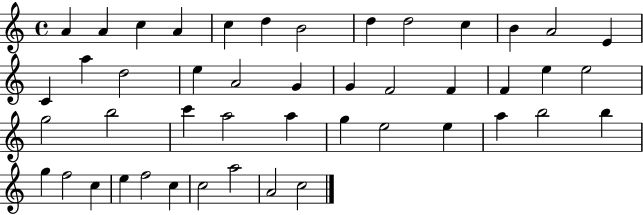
A4/q A4/q C5/q A4/q C5/q D5/q B4/h D5/q D5/h C5/q B4/q A4/h E4/q C4/q A5/q D5/h E5/q A4/h G4/q G4/q F4/h F4/q F4/q E5/q E5/h G5/h B5/h C6/q A5/h A5/q G5/q E5/h E5/q A5/q B5/h B5/q G5/q F5/h C5/q E5/q F5/h C5/q C5/h A5/h A4/h C5/h